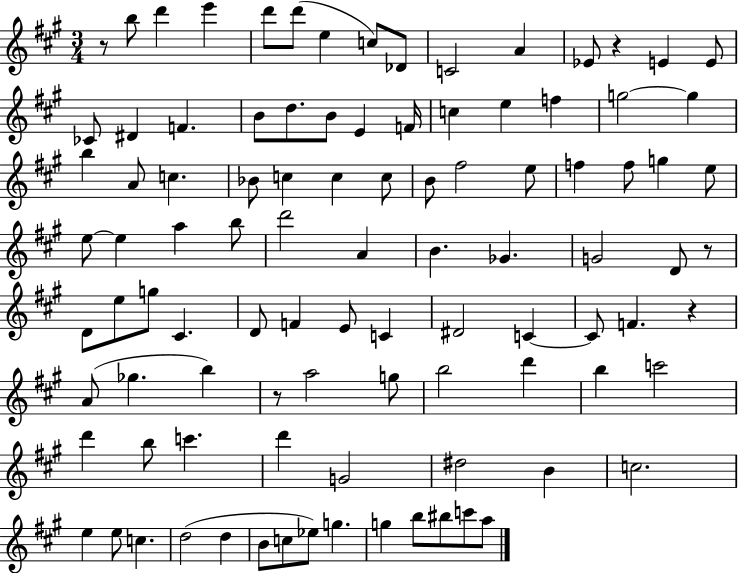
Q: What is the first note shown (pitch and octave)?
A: B5